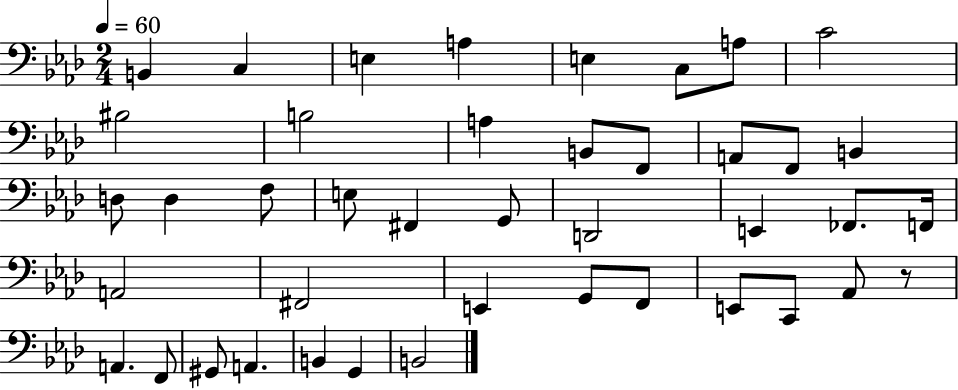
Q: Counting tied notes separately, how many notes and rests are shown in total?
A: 42